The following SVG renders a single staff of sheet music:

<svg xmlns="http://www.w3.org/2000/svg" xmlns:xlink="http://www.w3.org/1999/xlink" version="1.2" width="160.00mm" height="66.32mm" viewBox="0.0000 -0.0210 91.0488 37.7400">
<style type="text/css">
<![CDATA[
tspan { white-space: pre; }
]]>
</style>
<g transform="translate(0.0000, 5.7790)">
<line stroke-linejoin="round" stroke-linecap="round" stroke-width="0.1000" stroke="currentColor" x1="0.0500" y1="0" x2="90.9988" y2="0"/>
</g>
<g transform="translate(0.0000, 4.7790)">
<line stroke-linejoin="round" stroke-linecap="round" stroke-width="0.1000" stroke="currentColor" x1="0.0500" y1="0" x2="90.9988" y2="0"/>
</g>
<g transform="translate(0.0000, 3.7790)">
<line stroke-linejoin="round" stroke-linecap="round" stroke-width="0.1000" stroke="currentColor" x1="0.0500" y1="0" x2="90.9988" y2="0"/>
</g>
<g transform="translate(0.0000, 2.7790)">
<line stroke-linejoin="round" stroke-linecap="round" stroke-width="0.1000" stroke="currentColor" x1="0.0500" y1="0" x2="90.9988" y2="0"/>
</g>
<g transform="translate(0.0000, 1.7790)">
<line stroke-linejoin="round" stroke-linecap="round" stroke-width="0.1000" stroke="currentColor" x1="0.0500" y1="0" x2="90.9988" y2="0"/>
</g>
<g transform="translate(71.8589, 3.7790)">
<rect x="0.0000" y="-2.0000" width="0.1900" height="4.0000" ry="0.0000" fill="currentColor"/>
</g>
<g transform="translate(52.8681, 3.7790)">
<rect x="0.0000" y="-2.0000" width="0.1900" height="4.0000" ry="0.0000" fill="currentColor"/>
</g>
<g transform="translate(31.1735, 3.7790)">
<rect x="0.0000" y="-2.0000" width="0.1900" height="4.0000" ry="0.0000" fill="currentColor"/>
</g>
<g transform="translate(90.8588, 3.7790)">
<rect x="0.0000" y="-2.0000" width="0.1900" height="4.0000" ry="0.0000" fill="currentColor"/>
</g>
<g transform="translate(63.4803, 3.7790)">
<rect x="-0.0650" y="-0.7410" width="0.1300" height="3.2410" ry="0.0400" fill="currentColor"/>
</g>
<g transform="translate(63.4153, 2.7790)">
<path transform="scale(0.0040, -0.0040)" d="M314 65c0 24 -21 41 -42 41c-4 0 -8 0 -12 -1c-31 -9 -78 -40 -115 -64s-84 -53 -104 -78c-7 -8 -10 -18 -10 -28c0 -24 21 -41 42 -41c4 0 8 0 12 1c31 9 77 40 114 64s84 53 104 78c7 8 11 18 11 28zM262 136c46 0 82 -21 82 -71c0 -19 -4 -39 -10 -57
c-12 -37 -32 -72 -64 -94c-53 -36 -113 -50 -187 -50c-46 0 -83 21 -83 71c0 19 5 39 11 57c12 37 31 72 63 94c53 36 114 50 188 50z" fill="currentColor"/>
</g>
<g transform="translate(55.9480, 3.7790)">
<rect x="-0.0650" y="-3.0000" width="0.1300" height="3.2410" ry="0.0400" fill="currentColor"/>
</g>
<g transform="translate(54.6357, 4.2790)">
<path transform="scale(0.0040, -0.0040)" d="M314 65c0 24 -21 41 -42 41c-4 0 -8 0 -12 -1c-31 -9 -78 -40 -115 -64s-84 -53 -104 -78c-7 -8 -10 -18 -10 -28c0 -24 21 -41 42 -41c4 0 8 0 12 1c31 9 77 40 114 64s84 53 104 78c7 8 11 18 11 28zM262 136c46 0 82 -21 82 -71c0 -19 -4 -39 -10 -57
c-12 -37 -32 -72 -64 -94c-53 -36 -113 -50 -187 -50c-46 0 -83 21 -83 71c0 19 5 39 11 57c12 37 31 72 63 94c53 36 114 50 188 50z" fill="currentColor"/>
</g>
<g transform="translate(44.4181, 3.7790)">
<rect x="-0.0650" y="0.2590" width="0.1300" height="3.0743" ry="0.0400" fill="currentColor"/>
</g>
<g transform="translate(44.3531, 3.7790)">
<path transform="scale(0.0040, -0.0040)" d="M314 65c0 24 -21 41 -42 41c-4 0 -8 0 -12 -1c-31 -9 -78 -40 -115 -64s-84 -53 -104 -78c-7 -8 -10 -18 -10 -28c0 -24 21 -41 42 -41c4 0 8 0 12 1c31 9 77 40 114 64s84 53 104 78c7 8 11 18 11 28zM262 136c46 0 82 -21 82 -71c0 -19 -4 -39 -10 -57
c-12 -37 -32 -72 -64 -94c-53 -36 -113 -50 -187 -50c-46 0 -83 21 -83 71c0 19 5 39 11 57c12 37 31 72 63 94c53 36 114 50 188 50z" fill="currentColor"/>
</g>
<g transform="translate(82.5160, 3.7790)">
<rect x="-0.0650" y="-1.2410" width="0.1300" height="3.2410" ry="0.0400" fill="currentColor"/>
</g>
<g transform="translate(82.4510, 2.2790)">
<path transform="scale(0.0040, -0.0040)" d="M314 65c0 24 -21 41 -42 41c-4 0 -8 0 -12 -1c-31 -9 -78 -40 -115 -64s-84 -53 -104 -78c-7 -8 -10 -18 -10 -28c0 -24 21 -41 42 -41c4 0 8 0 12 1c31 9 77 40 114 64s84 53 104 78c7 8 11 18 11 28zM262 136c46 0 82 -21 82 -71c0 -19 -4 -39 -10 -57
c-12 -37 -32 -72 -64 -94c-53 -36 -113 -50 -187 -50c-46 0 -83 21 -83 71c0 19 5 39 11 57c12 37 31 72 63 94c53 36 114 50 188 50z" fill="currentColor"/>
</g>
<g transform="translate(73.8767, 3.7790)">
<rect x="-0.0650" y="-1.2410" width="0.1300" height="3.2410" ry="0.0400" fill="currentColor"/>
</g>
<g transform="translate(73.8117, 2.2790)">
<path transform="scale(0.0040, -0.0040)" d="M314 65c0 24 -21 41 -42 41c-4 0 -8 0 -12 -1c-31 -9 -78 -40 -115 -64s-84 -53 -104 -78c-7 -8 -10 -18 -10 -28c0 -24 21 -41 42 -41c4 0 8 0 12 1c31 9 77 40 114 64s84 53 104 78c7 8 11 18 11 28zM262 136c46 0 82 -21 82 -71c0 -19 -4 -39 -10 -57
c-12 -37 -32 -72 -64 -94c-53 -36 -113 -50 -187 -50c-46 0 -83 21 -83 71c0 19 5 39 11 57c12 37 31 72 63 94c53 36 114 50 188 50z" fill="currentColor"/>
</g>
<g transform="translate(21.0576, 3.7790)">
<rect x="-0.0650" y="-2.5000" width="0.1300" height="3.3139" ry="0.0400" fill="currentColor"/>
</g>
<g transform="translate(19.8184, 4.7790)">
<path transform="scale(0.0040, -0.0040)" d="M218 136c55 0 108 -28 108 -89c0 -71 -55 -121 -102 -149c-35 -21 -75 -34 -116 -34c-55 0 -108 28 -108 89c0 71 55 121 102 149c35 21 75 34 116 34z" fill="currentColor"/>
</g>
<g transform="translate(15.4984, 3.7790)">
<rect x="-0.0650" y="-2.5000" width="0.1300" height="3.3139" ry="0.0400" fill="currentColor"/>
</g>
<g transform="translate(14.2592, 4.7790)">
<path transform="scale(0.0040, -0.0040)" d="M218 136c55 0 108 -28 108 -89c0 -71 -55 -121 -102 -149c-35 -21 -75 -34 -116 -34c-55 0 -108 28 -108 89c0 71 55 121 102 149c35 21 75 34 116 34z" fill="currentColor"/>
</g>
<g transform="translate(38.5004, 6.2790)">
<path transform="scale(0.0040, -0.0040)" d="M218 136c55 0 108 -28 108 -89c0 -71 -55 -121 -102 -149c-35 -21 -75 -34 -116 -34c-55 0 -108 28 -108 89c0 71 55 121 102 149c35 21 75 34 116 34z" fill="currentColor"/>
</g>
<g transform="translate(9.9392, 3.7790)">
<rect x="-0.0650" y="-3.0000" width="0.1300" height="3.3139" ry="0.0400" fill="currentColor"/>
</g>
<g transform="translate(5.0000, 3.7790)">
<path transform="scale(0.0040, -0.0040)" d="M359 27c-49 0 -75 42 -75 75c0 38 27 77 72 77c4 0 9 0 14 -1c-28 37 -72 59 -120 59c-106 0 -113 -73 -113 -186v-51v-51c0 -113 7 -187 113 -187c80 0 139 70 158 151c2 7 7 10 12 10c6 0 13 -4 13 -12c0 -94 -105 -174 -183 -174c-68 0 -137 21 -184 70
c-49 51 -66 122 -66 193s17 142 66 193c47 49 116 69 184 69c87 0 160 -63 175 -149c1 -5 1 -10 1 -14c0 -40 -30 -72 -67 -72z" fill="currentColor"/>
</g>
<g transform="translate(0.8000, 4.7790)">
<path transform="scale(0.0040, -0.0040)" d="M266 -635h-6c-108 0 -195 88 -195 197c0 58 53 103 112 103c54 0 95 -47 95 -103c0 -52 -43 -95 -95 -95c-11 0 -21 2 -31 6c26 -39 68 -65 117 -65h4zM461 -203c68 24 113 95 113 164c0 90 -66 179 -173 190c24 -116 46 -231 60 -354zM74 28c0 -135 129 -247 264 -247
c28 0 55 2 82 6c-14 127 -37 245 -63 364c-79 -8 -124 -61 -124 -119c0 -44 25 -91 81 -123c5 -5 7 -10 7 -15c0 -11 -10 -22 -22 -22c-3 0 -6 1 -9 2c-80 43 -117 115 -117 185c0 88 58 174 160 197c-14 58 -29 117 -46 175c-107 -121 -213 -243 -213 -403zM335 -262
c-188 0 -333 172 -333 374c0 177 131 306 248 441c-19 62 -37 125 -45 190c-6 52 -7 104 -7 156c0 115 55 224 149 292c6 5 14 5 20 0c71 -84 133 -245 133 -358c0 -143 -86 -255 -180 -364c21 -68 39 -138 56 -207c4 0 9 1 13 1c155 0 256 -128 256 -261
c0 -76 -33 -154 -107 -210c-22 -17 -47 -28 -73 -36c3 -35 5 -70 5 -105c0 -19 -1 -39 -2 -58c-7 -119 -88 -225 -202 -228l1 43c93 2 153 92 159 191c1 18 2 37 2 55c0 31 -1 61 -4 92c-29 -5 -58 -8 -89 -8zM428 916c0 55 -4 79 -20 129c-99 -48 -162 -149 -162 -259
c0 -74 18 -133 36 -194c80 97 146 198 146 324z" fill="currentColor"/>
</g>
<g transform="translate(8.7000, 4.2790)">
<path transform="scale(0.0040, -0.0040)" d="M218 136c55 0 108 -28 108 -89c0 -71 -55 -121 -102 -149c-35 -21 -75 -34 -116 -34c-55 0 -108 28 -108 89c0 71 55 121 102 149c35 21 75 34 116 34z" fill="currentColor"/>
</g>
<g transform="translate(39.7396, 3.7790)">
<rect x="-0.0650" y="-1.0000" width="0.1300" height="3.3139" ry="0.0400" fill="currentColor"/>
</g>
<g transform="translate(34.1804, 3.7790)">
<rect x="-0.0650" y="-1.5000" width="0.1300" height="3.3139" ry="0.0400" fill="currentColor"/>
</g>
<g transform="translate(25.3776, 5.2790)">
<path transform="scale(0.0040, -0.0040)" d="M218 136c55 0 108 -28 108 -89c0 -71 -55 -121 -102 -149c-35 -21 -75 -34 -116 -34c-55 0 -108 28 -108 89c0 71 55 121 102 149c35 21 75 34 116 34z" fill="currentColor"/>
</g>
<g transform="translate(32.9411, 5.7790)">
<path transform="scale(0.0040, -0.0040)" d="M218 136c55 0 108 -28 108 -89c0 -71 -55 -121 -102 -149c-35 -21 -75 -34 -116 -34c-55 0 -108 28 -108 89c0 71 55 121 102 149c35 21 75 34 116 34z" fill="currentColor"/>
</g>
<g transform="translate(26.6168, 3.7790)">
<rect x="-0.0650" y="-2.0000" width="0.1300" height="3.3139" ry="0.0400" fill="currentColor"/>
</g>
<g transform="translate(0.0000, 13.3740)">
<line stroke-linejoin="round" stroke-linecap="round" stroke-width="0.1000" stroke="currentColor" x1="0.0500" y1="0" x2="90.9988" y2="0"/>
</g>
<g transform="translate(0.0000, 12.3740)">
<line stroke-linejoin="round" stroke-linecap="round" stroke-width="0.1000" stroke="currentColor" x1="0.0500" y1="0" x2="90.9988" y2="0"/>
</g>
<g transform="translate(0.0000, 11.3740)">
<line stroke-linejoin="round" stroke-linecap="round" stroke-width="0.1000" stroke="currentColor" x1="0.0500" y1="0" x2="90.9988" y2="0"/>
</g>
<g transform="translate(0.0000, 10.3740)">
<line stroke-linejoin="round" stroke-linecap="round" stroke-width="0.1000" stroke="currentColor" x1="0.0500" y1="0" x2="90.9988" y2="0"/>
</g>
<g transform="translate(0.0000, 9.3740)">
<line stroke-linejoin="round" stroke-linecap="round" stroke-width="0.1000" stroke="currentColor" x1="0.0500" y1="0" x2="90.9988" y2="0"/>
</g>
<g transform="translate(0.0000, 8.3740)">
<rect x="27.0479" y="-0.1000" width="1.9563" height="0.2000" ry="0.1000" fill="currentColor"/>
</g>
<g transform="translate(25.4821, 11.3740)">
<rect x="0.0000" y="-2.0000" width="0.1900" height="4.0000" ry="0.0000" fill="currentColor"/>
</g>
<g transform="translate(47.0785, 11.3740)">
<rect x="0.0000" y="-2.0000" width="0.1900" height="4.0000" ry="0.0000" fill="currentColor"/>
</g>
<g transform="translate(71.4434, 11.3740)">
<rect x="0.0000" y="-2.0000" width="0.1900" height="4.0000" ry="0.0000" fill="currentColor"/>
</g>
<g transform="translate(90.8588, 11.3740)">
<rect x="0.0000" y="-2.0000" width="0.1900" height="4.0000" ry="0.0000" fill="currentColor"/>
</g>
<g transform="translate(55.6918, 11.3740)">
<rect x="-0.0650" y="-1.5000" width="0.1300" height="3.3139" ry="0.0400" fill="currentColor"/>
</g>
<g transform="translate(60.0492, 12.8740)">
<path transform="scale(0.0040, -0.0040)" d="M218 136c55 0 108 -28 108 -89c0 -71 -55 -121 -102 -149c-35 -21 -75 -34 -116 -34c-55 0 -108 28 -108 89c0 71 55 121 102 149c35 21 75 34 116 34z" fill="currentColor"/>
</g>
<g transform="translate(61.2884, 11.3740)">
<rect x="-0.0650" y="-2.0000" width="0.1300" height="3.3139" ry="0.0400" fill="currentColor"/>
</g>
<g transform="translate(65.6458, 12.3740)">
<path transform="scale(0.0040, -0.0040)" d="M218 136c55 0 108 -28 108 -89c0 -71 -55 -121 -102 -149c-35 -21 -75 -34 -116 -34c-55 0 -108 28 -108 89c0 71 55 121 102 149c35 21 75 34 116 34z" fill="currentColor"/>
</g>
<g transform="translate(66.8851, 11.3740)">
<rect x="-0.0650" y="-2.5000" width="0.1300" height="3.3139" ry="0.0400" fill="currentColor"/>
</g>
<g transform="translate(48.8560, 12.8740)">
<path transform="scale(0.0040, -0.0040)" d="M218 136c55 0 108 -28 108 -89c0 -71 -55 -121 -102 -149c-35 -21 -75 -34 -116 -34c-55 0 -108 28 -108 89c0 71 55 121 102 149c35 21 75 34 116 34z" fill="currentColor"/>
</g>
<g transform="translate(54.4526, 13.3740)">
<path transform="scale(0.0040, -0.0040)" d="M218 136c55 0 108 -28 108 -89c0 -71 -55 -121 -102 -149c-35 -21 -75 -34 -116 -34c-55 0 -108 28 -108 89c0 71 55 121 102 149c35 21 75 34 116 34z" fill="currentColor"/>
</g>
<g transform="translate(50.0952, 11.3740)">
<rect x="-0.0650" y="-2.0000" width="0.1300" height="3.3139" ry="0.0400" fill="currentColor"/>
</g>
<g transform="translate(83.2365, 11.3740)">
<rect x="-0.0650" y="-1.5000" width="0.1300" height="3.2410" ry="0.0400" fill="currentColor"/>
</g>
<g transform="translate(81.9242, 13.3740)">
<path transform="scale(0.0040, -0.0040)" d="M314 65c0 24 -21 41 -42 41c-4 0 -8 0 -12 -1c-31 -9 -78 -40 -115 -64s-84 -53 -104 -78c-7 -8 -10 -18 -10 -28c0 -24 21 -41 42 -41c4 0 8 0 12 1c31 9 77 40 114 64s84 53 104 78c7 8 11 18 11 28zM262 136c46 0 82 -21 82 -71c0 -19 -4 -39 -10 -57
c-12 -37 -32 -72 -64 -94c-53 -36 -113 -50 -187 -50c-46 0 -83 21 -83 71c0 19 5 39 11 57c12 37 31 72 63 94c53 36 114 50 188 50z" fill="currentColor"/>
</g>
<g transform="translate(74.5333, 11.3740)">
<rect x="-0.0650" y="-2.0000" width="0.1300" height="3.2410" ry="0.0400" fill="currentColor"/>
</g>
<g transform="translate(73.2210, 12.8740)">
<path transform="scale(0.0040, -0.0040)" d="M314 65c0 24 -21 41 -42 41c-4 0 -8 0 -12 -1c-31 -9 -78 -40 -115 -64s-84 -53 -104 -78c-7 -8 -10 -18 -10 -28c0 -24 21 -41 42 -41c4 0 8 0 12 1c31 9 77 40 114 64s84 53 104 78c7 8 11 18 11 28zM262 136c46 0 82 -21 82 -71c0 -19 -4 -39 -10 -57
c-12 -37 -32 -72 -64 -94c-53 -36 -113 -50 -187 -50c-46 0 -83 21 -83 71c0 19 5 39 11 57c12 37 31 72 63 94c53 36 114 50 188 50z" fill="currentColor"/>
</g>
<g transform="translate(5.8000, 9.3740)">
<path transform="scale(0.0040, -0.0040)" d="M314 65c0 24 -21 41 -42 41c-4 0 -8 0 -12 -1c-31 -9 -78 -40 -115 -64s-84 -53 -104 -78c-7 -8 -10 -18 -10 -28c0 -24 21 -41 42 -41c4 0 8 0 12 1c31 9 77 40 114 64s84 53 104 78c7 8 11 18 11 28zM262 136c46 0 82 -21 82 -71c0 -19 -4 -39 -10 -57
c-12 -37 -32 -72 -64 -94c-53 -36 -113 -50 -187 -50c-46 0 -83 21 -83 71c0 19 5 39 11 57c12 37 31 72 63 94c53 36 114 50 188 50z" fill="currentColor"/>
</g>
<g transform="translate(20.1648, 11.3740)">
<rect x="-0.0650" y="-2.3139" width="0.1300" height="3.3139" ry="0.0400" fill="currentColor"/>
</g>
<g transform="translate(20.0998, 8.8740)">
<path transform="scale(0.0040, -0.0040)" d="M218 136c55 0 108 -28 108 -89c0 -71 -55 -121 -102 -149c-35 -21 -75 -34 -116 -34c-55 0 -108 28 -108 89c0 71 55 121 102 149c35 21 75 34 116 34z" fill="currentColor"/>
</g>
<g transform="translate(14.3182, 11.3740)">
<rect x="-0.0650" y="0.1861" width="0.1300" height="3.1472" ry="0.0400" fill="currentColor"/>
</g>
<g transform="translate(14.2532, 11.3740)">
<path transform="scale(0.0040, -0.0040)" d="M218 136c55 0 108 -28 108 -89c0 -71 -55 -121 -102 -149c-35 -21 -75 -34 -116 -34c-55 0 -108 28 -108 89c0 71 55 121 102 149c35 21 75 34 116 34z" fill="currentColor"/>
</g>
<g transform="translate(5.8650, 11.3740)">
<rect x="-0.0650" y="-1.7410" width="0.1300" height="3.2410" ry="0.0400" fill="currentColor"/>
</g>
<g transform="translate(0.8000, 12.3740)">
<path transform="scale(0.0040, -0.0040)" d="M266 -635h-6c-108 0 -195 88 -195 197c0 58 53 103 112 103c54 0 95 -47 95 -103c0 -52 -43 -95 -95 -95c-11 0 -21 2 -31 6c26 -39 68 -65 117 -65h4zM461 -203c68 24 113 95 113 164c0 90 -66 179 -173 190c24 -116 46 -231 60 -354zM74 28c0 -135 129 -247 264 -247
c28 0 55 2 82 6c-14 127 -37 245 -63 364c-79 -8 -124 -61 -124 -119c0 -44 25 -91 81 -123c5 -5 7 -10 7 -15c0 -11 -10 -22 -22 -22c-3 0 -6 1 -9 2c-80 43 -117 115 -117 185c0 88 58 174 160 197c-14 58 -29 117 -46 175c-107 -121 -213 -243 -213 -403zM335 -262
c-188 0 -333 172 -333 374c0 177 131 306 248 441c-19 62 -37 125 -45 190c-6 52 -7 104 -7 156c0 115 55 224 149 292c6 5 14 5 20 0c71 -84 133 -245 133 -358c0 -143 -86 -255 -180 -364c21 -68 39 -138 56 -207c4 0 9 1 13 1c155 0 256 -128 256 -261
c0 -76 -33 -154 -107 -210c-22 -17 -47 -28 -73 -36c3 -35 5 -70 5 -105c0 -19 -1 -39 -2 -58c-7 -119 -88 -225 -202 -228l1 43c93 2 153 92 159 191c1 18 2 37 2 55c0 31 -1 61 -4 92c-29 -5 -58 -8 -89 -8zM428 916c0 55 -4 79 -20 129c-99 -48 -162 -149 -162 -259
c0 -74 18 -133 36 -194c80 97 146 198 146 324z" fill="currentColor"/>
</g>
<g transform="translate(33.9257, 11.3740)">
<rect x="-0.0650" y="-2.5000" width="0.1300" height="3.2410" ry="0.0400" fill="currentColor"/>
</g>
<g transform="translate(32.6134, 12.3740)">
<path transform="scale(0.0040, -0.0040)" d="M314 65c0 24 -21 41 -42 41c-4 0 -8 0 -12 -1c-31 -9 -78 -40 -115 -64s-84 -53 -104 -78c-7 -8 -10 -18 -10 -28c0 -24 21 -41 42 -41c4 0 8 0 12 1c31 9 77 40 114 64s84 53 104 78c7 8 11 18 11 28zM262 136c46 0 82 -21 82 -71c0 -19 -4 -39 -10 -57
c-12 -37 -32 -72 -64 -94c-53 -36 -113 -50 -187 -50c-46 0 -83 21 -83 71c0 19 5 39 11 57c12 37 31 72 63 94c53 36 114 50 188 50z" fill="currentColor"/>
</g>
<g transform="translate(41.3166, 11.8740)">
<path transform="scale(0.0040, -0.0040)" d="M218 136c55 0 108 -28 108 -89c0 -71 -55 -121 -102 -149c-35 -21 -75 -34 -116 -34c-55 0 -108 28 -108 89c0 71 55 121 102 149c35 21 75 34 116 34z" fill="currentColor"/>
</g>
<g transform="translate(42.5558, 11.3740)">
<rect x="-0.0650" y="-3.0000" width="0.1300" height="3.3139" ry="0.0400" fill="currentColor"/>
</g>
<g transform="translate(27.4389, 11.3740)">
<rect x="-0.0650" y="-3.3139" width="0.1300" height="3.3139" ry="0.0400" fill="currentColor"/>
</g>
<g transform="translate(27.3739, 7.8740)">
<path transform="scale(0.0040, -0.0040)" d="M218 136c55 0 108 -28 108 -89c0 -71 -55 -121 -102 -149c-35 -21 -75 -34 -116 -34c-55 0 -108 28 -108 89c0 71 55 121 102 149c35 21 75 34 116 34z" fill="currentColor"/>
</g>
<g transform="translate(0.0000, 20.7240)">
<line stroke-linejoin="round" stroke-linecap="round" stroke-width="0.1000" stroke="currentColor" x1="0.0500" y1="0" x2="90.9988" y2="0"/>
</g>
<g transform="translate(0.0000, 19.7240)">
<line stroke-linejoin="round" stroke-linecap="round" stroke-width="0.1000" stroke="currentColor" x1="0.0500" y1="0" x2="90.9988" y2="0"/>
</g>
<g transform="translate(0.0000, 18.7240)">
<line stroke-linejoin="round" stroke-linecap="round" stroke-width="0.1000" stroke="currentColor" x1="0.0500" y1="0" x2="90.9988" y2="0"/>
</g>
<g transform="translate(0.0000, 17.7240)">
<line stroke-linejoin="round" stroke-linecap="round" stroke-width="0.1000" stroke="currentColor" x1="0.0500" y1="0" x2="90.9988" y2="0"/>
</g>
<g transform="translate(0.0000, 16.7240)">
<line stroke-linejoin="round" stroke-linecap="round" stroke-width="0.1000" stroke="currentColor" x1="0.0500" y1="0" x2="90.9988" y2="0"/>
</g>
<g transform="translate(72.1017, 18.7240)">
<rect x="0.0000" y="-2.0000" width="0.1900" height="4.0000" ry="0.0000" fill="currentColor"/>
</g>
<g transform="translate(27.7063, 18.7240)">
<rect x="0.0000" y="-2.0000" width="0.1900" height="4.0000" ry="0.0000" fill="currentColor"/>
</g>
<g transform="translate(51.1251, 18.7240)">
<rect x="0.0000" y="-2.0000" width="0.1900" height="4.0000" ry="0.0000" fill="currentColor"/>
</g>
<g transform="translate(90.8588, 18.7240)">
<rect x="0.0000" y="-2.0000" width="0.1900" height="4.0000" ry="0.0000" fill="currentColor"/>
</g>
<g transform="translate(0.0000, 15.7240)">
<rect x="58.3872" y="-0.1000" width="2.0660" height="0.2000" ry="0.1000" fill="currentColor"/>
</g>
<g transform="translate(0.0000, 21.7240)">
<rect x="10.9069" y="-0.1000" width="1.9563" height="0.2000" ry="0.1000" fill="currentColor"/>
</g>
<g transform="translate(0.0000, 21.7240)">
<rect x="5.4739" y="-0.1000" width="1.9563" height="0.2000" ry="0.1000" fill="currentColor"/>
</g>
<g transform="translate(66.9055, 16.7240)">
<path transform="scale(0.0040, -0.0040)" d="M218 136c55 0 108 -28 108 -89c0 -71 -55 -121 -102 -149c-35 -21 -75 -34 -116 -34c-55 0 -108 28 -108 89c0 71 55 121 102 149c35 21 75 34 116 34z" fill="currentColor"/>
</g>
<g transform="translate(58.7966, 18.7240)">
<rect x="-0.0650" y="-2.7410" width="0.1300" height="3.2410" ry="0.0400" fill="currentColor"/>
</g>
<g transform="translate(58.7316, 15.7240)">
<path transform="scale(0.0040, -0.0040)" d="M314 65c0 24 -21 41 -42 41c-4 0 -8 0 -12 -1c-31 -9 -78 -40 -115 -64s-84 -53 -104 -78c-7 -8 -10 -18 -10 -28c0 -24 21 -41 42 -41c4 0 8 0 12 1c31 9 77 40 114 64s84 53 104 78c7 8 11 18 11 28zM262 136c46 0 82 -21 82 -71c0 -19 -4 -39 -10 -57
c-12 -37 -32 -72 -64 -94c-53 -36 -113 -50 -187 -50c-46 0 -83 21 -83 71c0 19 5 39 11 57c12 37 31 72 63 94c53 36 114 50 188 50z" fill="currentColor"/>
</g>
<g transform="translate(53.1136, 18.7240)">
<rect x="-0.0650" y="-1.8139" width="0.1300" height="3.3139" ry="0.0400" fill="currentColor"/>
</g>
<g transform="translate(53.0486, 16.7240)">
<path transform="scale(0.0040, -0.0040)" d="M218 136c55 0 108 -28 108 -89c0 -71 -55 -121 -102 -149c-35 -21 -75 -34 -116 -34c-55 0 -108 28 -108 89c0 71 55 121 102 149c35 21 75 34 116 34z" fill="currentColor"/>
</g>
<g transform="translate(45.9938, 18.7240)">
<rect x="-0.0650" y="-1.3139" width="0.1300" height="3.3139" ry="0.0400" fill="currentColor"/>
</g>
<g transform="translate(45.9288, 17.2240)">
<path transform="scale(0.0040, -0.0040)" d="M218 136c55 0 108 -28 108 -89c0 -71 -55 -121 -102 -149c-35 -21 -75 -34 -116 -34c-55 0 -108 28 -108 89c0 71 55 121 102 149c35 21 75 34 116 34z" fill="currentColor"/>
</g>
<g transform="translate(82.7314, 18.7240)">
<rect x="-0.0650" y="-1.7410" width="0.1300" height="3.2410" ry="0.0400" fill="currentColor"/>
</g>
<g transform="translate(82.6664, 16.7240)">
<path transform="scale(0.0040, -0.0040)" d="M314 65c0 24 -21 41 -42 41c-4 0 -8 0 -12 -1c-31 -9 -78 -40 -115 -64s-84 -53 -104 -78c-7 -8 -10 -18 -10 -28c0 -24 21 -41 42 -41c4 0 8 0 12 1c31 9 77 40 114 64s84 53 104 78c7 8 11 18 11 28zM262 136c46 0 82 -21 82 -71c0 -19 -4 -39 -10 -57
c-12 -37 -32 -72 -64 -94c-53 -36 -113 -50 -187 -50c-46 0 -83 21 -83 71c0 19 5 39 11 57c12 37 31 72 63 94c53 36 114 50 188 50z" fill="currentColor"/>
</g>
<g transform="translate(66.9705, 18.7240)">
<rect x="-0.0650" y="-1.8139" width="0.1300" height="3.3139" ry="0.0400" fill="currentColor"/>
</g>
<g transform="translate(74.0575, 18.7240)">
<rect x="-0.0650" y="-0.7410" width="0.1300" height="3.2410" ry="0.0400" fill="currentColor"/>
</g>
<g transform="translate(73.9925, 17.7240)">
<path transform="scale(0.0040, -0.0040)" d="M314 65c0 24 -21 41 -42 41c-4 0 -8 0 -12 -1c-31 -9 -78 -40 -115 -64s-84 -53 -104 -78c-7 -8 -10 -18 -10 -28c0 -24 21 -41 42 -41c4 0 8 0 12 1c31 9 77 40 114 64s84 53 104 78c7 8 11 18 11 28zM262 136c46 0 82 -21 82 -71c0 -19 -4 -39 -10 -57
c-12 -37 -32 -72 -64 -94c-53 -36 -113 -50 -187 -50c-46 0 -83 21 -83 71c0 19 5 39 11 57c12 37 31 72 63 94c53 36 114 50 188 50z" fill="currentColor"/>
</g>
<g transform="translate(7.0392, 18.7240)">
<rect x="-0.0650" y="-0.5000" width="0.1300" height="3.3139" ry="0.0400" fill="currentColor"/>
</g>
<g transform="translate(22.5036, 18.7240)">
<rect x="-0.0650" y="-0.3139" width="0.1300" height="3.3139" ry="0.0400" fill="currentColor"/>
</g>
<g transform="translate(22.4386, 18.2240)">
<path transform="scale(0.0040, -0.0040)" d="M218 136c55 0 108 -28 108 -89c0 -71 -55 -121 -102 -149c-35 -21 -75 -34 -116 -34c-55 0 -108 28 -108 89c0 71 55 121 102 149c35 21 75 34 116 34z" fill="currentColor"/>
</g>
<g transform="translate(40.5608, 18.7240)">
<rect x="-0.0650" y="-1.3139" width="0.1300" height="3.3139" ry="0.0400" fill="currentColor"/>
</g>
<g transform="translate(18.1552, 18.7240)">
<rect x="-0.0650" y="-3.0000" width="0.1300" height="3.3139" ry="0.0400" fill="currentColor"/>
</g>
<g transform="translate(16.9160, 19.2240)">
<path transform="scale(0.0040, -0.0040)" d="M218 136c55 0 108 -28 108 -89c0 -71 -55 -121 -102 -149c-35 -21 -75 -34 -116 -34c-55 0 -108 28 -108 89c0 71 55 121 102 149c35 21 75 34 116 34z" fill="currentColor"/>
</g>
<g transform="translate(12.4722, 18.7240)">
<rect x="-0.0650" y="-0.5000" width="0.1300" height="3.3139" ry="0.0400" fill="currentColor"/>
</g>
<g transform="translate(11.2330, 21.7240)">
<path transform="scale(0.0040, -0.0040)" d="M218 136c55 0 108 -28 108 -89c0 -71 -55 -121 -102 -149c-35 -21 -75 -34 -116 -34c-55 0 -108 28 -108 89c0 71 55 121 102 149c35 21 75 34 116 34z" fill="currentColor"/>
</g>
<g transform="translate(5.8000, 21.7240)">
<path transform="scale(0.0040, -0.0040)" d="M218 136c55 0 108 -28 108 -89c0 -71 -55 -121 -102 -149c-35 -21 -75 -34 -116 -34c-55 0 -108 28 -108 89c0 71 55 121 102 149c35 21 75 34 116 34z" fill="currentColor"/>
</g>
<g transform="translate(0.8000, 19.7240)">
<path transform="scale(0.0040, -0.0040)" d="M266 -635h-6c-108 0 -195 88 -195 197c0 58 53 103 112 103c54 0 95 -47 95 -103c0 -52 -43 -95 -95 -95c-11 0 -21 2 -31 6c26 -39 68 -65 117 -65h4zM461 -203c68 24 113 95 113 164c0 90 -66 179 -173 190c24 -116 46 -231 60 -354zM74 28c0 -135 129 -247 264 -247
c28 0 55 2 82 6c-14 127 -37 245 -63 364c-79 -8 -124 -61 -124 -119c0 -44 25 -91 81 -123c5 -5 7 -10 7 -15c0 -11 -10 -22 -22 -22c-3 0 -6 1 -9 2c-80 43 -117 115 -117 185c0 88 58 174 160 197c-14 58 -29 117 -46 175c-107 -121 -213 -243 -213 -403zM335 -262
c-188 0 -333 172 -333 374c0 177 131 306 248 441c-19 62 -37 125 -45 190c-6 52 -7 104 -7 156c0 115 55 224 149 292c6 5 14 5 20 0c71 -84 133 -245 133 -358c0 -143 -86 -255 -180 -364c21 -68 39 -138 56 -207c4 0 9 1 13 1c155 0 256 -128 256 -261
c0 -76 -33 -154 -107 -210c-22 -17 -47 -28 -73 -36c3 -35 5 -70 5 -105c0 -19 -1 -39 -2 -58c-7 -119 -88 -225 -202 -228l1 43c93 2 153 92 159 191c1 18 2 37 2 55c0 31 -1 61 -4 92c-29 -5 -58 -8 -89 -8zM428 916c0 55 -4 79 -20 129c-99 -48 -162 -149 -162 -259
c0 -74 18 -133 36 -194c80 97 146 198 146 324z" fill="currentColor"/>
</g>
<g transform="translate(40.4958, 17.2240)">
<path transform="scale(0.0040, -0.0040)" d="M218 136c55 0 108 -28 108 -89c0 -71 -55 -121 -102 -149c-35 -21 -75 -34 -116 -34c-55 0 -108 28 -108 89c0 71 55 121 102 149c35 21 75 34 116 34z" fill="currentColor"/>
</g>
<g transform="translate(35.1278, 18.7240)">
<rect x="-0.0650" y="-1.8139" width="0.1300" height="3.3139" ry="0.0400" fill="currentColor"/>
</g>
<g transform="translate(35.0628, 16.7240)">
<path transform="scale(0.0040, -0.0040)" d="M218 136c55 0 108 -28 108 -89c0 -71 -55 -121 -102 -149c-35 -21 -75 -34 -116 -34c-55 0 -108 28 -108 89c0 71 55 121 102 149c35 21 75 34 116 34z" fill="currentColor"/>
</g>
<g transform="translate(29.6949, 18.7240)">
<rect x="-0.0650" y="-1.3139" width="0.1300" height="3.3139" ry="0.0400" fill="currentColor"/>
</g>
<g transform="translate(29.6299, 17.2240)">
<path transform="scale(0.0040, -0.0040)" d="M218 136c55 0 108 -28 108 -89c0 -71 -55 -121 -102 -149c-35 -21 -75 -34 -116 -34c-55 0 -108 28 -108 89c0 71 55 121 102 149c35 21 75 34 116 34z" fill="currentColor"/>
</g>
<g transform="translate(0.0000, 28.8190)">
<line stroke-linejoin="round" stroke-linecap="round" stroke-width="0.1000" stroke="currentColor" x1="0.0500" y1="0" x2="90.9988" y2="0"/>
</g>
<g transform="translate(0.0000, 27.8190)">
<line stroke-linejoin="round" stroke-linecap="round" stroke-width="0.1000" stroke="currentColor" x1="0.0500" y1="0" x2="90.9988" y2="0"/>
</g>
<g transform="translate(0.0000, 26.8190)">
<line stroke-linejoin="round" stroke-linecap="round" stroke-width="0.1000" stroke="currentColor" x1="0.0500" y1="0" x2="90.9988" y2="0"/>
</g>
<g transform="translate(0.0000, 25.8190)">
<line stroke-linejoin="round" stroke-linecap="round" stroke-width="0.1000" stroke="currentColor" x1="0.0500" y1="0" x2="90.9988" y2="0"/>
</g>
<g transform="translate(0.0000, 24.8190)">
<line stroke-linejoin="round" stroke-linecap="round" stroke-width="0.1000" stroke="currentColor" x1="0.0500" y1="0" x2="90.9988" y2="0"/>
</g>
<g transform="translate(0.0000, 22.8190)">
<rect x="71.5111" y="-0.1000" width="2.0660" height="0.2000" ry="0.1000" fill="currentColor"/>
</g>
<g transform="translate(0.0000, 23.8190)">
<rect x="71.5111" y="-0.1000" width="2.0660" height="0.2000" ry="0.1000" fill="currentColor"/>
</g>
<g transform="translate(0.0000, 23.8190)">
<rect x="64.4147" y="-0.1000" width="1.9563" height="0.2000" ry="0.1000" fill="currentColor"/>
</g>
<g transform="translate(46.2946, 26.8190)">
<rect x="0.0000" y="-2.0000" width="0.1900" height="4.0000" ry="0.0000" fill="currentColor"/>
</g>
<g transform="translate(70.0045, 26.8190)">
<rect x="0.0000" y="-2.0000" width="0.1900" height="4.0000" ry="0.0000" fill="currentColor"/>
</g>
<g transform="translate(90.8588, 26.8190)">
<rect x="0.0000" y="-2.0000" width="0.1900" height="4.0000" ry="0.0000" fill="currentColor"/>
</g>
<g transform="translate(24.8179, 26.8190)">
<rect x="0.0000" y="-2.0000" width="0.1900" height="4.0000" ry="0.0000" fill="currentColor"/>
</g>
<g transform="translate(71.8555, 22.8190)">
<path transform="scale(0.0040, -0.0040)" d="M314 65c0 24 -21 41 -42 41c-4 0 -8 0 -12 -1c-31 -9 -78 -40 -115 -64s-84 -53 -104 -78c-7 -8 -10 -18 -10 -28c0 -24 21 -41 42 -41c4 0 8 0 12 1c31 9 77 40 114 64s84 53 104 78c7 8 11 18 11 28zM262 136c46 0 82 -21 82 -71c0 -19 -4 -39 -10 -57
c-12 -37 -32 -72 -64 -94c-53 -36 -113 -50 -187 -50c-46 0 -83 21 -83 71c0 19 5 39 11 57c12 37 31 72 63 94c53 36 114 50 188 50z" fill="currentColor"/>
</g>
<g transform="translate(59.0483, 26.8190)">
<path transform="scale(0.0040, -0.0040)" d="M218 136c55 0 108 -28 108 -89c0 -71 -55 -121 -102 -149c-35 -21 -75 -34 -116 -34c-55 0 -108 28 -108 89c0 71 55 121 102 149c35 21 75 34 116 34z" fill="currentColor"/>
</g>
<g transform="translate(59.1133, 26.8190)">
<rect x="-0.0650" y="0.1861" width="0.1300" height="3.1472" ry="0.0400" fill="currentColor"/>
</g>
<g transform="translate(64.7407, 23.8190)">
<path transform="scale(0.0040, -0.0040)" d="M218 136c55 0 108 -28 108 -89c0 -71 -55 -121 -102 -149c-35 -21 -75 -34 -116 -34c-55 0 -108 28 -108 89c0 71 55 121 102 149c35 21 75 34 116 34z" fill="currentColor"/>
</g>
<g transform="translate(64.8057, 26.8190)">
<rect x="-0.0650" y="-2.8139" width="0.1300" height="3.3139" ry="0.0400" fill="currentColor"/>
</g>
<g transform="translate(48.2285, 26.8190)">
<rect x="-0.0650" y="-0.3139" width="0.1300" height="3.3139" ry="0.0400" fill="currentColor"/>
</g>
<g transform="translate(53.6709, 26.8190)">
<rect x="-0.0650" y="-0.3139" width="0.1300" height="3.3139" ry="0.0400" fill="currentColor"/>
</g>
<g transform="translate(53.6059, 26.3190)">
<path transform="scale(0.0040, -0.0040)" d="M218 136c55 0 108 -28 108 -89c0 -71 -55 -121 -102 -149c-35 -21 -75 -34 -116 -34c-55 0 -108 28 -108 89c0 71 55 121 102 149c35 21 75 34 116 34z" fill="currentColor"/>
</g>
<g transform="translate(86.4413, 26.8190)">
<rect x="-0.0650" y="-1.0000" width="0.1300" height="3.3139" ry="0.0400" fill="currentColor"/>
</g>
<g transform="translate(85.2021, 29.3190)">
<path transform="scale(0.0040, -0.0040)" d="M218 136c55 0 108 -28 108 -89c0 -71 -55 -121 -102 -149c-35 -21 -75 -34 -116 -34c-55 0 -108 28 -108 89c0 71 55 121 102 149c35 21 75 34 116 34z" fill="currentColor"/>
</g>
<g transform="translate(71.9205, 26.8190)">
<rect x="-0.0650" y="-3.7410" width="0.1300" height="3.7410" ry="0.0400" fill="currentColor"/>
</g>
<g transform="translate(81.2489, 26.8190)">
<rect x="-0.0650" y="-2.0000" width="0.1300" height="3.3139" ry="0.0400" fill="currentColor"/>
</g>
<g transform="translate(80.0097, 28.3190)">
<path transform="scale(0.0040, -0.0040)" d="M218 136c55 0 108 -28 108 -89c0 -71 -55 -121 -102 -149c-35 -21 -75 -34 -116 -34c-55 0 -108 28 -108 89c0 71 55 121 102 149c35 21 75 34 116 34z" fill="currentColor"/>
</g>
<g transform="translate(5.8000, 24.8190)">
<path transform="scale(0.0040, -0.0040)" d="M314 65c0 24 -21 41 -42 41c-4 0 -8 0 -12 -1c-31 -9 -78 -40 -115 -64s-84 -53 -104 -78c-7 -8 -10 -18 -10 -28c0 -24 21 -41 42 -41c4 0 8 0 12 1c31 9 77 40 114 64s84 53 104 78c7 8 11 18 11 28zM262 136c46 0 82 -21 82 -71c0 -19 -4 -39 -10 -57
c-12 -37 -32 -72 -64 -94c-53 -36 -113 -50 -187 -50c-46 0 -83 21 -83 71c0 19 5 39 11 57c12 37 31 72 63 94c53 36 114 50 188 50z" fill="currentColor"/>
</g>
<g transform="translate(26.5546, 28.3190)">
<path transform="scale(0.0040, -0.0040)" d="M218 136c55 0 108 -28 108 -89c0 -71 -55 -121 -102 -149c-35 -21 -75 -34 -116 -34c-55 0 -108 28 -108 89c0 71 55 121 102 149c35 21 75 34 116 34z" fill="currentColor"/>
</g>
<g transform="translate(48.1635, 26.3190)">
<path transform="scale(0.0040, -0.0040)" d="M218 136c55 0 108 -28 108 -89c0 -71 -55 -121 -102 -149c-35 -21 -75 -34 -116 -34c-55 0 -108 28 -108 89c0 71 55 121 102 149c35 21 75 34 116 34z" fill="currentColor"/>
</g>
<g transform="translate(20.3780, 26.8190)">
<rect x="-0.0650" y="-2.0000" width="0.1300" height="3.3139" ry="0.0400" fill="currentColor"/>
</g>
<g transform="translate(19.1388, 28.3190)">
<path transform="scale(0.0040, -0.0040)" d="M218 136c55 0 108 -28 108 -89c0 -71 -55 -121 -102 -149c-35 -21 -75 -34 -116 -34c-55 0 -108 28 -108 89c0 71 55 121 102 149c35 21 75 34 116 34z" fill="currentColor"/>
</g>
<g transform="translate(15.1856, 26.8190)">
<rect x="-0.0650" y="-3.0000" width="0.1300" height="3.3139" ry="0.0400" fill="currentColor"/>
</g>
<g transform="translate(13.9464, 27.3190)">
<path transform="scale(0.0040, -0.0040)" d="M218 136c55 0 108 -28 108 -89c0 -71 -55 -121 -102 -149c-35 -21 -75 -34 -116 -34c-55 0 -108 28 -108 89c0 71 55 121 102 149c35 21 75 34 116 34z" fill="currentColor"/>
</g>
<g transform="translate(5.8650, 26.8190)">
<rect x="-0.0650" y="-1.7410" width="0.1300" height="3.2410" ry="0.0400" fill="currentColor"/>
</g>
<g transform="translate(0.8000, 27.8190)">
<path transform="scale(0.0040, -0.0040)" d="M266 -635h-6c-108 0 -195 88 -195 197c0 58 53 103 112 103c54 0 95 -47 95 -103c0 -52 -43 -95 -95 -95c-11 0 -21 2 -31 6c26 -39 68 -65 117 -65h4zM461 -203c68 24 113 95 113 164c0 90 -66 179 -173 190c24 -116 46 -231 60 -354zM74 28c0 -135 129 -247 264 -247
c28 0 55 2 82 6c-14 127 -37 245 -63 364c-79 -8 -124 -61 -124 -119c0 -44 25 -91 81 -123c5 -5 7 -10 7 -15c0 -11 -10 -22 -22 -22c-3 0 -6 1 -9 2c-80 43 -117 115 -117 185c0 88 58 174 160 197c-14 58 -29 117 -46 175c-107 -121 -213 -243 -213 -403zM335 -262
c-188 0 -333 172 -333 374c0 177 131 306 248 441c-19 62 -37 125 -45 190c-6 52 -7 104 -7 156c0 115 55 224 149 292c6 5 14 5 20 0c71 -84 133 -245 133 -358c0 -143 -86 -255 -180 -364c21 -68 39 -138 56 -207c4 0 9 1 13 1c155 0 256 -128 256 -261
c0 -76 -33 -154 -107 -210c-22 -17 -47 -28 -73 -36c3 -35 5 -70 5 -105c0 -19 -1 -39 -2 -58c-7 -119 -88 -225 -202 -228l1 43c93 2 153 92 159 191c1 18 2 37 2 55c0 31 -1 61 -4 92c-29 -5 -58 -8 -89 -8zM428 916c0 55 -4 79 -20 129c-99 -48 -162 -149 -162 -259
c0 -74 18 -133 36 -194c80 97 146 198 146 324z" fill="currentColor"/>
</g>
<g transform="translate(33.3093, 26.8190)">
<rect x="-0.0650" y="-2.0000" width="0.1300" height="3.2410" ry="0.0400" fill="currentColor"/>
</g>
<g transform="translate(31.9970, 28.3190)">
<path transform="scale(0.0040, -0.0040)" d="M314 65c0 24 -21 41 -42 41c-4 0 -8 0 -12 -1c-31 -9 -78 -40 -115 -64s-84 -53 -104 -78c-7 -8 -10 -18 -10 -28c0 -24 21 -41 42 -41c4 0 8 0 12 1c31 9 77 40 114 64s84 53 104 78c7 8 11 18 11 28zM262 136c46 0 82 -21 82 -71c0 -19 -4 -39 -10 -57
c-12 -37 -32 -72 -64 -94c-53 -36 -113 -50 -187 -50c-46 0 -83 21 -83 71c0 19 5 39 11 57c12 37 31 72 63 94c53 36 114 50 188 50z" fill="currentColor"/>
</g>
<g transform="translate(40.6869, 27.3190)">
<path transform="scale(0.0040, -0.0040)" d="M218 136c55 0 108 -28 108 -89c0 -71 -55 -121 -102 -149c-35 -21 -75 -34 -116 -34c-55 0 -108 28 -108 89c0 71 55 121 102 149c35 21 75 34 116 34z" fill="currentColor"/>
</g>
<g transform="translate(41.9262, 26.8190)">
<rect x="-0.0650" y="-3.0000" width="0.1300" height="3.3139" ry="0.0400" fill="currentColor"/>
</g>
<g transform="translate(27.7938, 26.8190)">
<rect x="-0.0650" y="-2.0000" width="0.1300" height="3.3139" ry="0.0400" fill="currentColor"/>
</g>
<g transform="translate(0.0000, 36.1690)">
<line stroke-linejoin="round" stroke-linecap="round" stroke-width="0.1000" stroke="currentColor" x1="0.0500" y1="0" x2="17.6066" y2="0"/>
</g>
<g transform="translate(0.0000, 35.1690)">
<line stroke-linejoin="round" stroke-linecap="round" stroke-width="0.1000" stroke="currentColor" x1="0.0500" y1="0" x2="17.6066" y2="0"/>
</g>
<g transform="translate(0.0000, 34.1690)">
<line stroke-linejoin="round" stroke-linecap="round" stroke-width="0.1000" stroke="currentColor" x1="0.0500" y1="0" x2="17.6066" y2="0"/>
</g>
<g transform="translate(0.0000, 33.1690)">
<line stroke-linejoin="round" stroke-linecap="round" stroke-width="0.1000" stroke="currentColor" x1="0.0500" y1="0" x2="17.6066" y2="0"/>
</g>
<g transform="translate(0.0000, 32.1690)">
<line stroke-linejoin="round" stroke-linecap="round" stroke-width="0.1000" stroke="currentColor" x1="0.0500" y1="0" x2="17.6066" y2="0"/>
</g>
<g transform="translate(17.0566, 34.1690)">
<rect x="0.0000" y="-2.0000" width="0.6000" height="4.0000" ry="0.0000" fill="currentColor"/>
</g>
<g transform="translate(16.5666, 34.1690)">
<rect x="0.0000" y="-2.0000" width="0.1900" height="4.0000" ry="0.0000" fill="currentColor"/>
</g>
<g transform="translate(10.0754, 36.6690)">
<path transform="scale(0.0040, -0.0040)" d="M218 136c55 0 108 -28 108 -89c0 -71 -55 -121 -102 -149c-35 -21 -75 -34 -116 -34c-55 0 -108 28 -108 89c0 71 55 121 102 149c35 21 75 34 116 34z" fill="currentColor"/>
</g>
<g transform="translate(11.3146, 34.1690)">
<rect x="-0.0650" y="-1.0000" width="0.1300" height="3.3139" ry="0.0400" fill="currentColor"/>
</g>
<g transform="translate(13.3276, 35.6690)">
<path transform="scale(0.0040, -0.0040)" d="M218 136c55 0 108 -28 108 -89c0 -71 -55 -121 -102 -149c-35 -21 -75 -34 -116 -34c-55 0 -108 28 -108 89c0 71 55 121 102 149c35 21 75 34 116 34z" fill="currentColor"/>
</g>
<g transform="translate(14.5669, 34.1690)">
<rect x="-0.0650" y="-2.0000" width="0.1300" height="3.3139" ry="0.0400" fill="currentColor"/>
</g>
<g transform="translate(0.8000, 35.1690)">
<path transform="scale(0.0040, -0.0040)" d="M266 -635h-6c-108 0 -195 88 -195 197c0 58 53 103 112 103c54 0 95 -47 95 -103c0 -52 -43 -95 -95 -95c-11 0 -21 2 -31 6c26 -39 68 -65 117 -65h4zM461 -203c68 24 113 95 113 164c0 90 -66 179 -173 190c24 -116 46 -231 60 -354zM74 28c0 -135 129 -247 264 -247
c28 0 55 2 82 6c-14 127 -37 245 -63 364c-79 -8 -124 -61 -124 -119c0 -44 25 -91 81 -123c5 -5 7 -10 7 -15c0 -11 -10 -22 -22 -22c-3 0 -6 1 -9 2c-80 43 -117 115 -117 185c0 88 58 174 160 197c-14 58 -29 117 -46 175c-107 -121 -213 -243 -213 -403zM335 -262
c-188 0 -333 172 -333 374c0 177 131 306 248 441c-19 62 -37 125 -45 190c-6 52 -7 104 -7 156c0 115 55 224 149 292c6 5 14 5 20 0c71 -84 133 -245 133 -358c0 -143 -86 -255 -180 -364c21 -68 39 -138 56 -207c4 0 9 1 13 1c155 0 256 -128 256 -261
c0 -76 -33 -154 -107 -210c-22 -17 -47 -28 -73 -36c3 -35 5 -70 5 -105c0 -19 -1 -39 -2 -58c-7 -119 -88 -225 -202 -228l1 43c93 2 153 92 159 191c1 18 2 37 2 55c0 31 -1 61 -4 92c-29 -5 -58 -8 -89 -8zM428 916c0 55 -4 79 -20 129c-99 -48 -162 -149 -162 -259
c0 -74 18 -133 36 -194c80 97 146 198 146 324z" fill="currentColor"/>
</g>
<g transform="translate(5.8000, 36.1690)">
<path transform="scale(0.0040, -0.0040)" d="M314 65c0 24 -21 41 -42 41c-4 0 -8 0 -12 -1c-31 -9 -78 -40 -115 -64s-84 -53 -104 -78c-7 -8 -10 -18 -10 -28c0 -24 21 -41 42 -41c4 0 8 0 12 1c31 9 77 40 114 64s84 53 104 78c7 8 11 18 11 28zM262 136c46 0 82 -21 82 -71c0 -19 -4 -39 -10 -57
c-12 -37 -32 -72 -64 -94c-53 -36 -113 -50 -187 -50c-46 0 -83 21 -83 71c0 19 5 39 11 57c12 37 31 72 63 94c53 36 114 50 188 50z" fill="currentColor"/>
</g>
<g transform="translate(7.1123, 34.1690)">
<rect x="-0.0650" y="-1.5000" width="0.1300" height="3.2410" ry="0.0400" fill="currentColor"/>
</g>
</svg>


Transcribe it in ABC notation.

X:1
T:
M:C
L:1/8
K:C
A2 G2 G2 F2 | E2 D2 B4 | A4 d4 | e4 e4 |
f4 B2 g2 | b2 G4 A2 | F2 E2 F2 G2 | F4 E4 |
C2 C2 A2 c2 | e2 f2 e2 e2 | f2 a4 f2 | d4 f4 |
f4 A2 F2 | F2 F4 A2 | c2 c2 B2 a2 | c'4 F2 D2 |
E4 D2 F2 |]